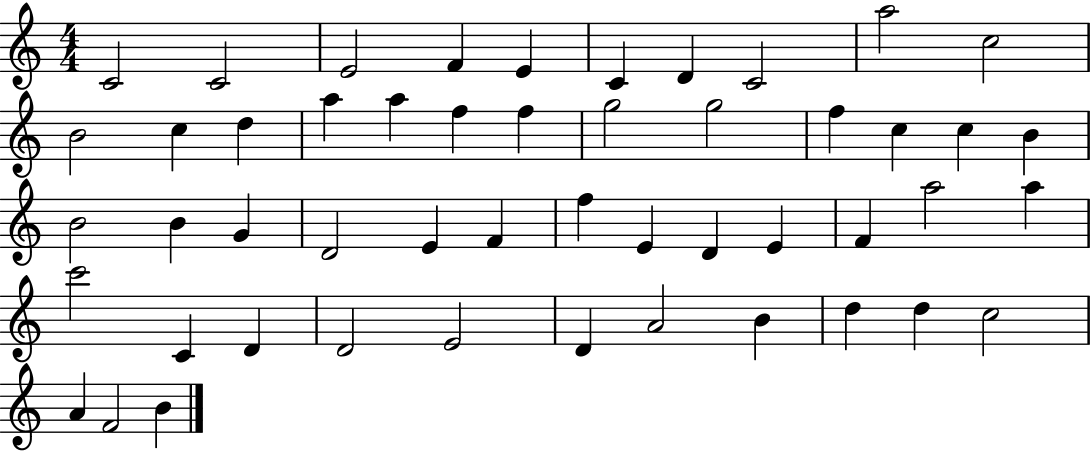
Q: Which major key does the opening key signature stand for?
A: C major